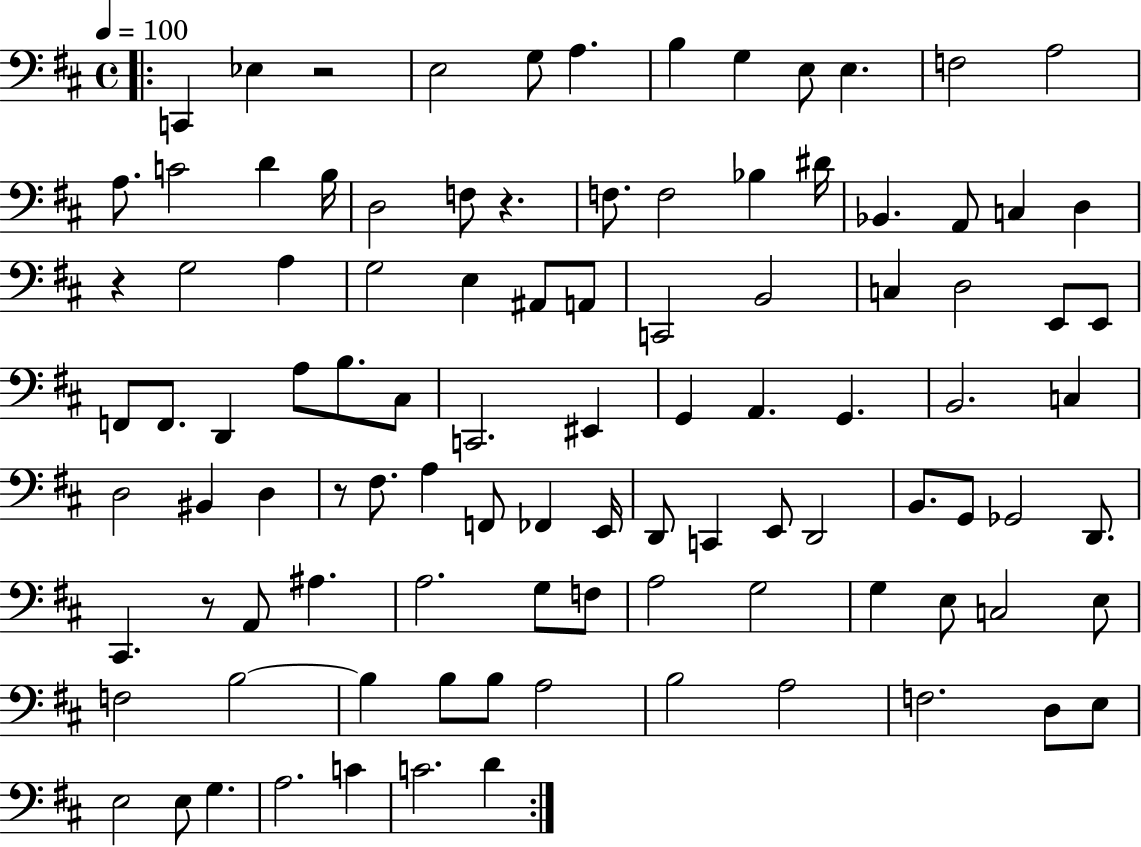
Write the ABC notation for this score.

X:1
T:
M:C
L:1/8
Q:1/4=100
K:D clef=bass
|: =C,,2 _E,2 z4 | E,4 G, A,3 | B,2 G,2 E, E,3 | =F,4 A,4 |
A,3/2 =C4 D2 B,/2 | D,4 =F, z3 | =F,3/2 =F,4 _B,2 ^D/2 | _B,,3 A,, =C,2 D,2 |
z2 G,4 A,2 | G,4 E,2 ^A,, =A,, | =C,,4 B,,4 | =C,2 D,4 E,, E,, |
=F,, =F,,3/2 D,,2 A, B,3/2 C, | =C,,6 ^E,,2 | G,,2 A,,3 G,,3 | B,,6 =C,2 |
D,4 ^B,,2 D,2 | z F,3/2 A,2 =F,, _F,,2 E,,/2 | D,, =C,,2 E,, D,,4 | B,,3/2 G,, _G,,4 D,,3/2 |
C,,3 z A,, ^A,3 | A,6 G, =F, | A,4 G,4 | G,2 E, =C,4 E, |
=F,4 B,4- | B,2 B, B, A,4 | B,4 A,4 | =F,6 D, E, |
E,4 E, G,3 | A,6 =C2 | =C6 D2 :|